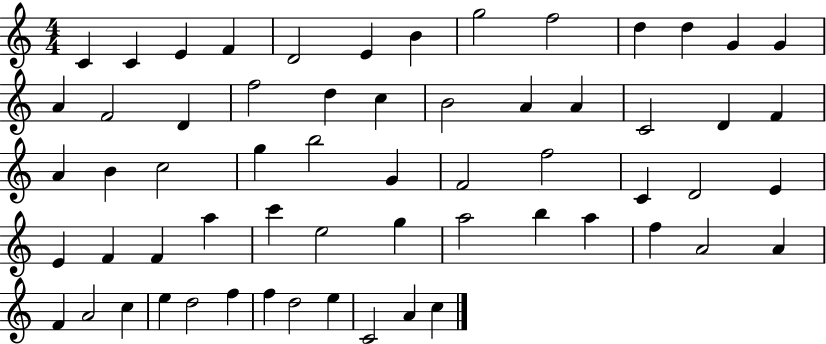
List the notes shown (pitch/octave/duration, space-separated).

C4/q C4/q E4/q F4/q D4/h E4/q B4/q G5/h F5/h D5/q D5/q G4/q G4/q A4/q F4/h D4/q F5/h D5/q C5/q B4/h A4/q A4/q C4/h D4/q F4/q A4/q B4/q C5/h G5/q B5/h G4/q F4/h F5/h C4/q D4/h E4/q E4/q F4/q F4/q A5/q C6/q E5/h G5/q A5/h B5/q A5/q F5/q A4/h A4/q F4/q A4/h C5/q E5/q D5/h F5/q F5/q D5/h E5/q C4/h A4/q C5/q